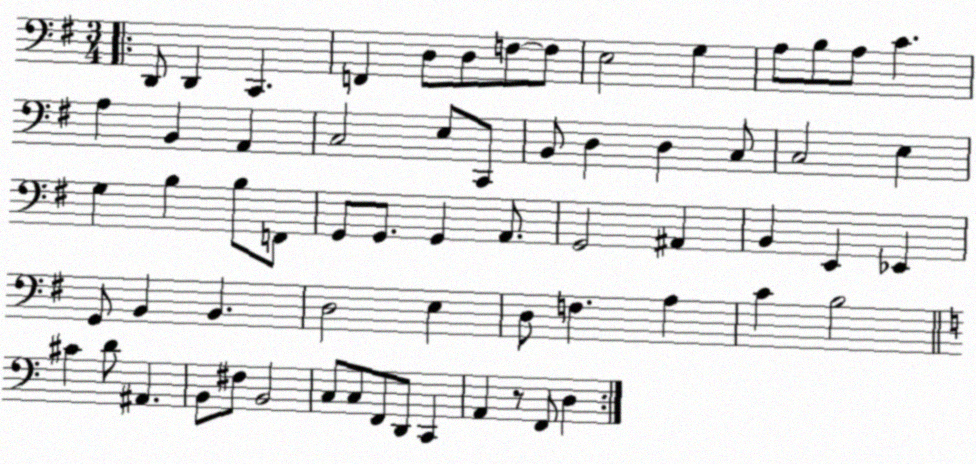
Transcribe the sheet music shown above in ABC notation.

X:1
T:
M:3/4
L:1/8
K:G clef=bass
|: D,, D,,2 C,,3 | =F,,2 D, D, =F,- =F, | E,4 G,2 | A, B, A, C3 |
A,2 B,,2 A,,2 | C,4 E, C,, | B,, D,2 D,2 C, | C,4 E,2 |
G,2 B,2 B, =F,, | G,, G,,3/2 G,,2 A,,3/2 | G,,4 ^A,,2 | B,,2 E,,2 _E,,2 |
G,, B,,2 B,,3 | D,4 E,2 | D, =F,3 A,2 | C2 B,4 ||
K:C clef=bass
^C2 D ^A,,3 | B,, ^F, B,,4 | C, C, F,, D,, C,,2 | A,,2 z F,, D,2 :|